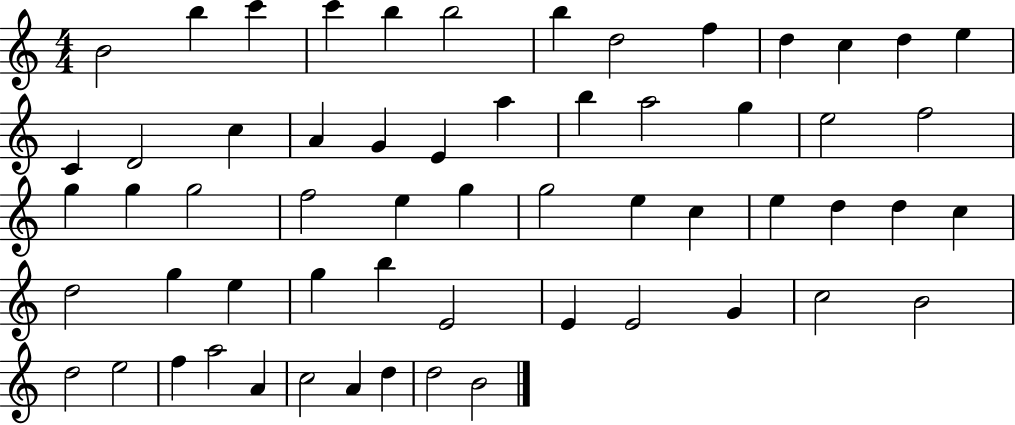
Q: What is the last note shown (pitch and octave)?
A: B4